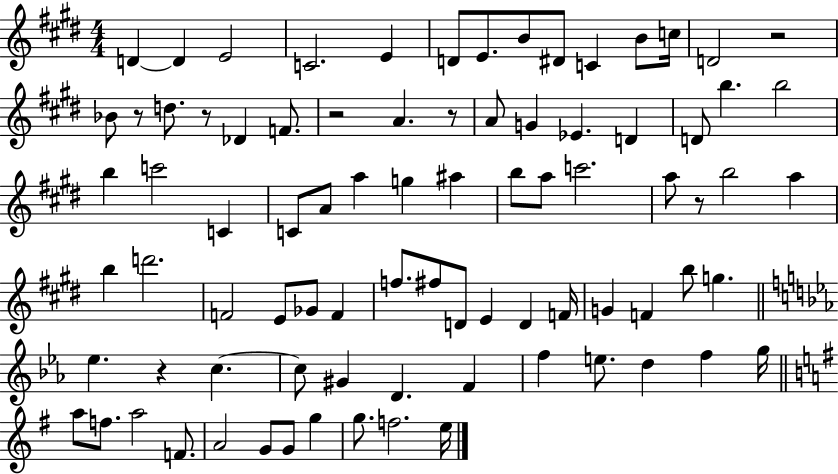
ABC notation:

X:1
T:
M:4/4
L:1/8
K:E
=D2- =D2 E4 | =C6 E2 | =D E3/2 B ^D =C2 B =c/2 | =D4 z4 |
_B z =d3/2 z _D2 =F3/2 | z4 A3 z | A =G2 _E3 =D2 | =D b3 b4 |
b2 =c'4 =C2 | =C A a2 =g2 ^a2 | b a =c'6 | a z b4 a2 |
b2 =d'6 | =F4 E _G =F2 | =f3/2 ^f =D E2 =D2 =F/2 | =G2 =F2 b =g3 ||
K:Eb
e3 z2 c3- | c ^G2 D3 F2 | f2 =e3/2 d2 f2 g/2 ||
K:Em
a =f3/2 a4 =F3/2 | A4 G G g2 | g3/2 =f6 e/2 |]